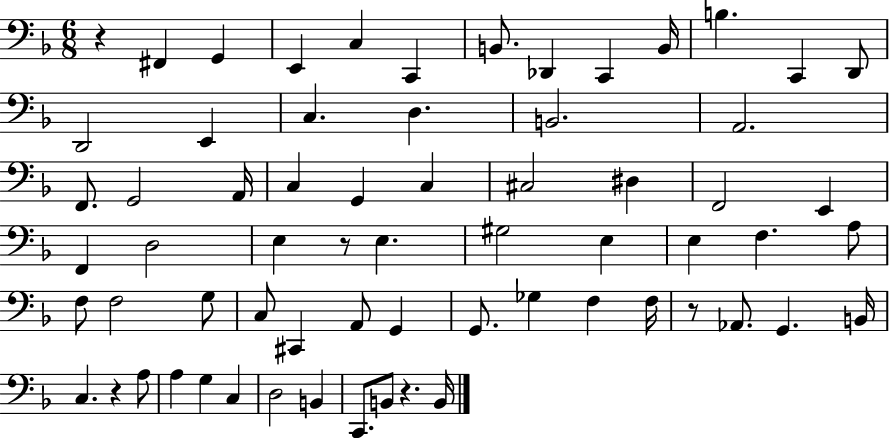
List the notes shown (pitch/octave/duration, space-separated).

R/q F#2/q G2/q E2/q C3/q C2/q B2/e. Db2/q C2/q B2/s B3/q. C2/q D2/e D2/h E2/q C3/q. D3/q. B2/h. A2/h. F2/e. G2/h A2/s C3/q G2/q C3/q C#3/h D#3/q F2/h E2/q F2/q D3/h E3/q R/e E3/q. G#3/h E3/q E3/q F3/q. A3/e F3/e F3/h G3/e C3/e C#2/q A2/e G2/q G2/e. Gb3/q F3/q F3/s R/e Ab2/e. G2/q. B2/s C3/q. R/q A3/e A3/q G3/q C3/q D3/h B2/q C2/e. B2/e R/q. B2/s